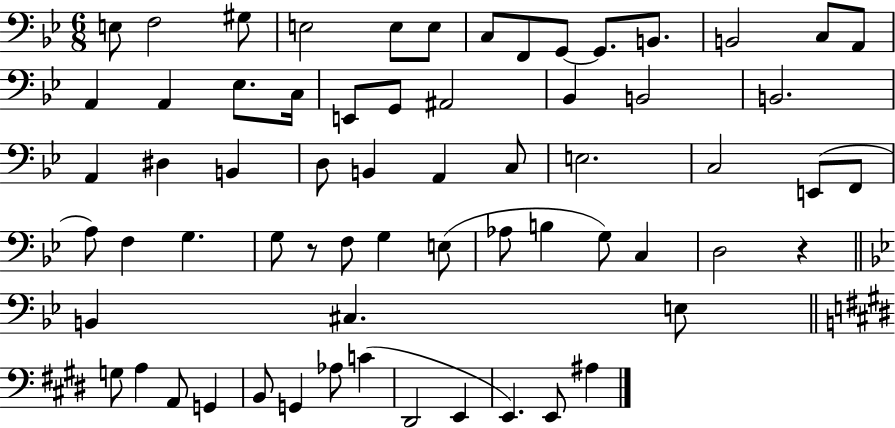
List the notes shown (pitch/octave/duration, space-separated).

E3/e F3/h G#3/e E3/h E3/e E3/e C3/e F2/e G2/e G2/e. B2/e. B2/h C3/e A2/e A2/q A2/q Eb3/e. C3/s E2/e G2/e A#2/h Bb2/q B2/h B2/h. A2/q D#3/q B2/q D3/e B2/q A2/q C3/e E3/h. C3/h E2/e F2/e A3/e F3/q G3/q. G3/e R/e F3/e G3/q E3/e Ab3/e B3/q G3/e C3/q D3/h R/q B2/q C#3/q. E3/e G3/e A3/q A2/e G2/q B2/e G2/q Ab3/e C4/q D#2/h E2/q E2/q. E2/e A#3/q